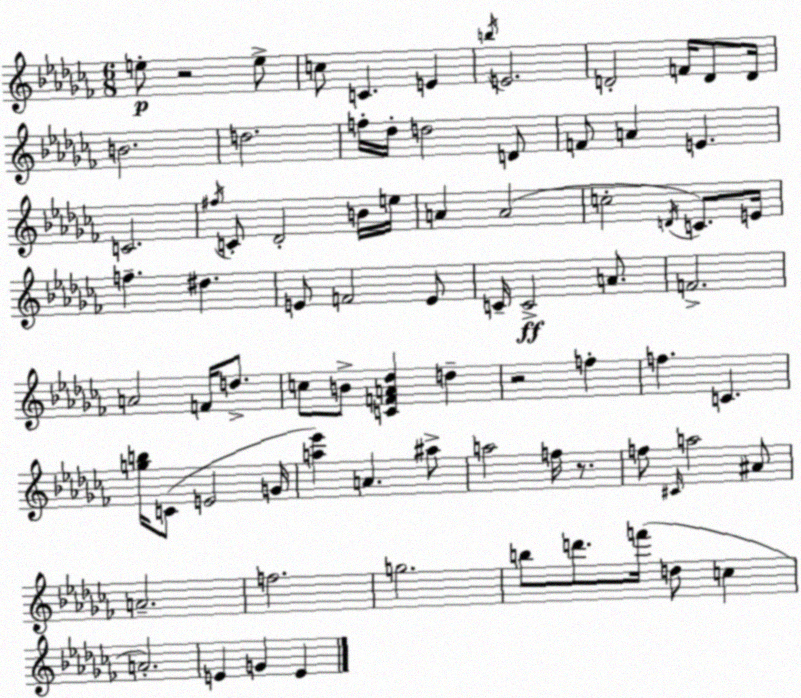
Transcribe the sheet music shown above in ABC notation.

X:1
T:
M:6/8
L:1/8
K:Abm
!p!.=e z4 !accent!=e | =c =C3 =E2 | {/=b/2} =E6 | .=D4 =F/2 =D =D/2 |
=B6 | =d6 | .=f/2 .d/2 =d4 =D | =F =A2 =E3 |
=C6 | {/^f/2} .=C .D4 =B/2 =e/2 | =A2 (=A4 | .=c4 {/=D/2} =C3/2) =E/2 |
!tenuto!=f3 ^d3 | =E =F4 =E | !tenuto!=C/2 !ff!!accent!=C4 =A3/2 | !accent!=F6 |
=A4 =F/2 !accent!=d3/2 | =c !accent!=B [=C=F=Ad]2 !tenuto!=d2 | z4 .=f2 | =f3 =C3 |
[=g=b]/2 (=C =E4 =G/2 | [=ae']2) =A3 !accent!^a | =a4 =f/2 z3/2 | =f {^C/2} =a4 ^A |
!tenuto!=A6 | =f6 | =g6 | =b =d'3/2 (=f'/2 =d =c2 |
.=A6) | =E2 =G2 =E2 |]